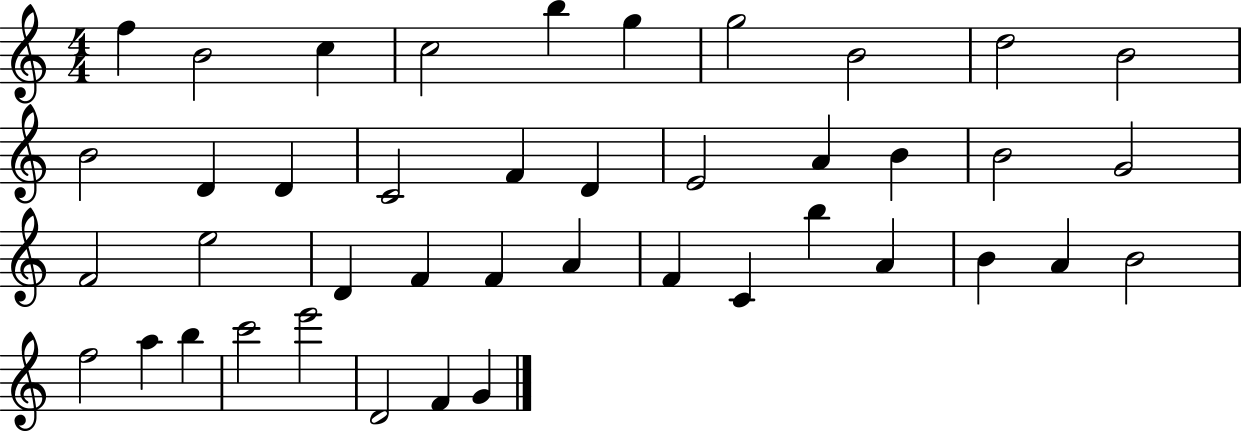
F5/q B4/h C5/q C5/h B5/q G5/q G5/h B4/h D5/h B4/h B4/h D4/q D4/q C4/h F4/q D4/q E4/h A4/q B4/q B4/h G4/h F4/h E5/h D4/q F4/q F4/q A4/q F4/q C4/q B5/q A4/q B4/q A4/q B4/h F5/h A5/q B5/q C6/h E6/h D4/h F4/q G4/q